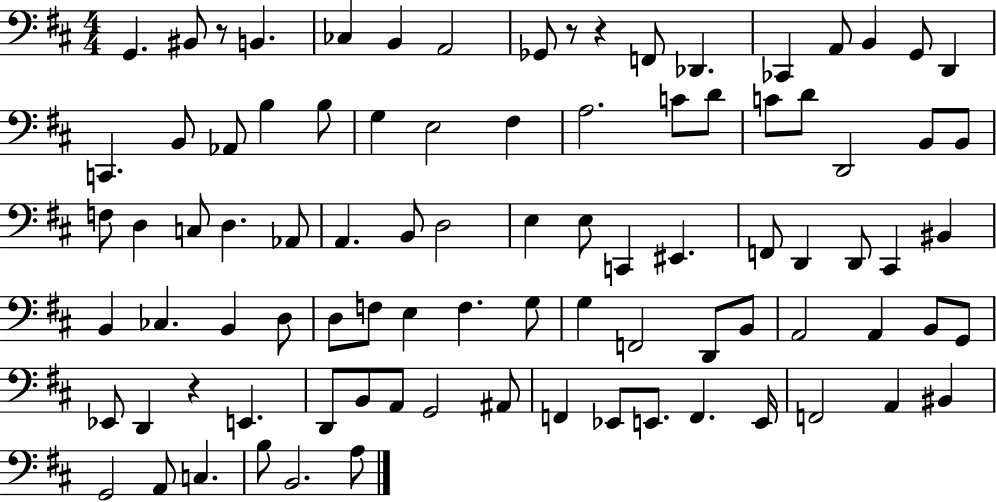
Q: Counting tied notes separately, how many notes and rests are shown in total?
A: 90